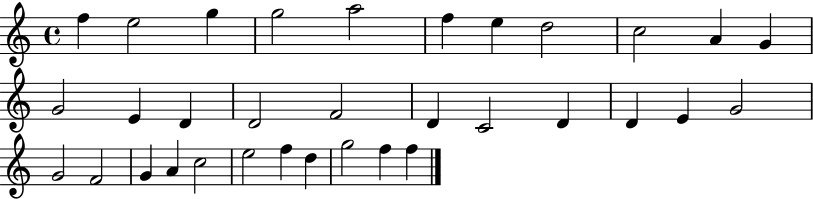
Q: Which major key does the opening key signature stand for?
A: C major